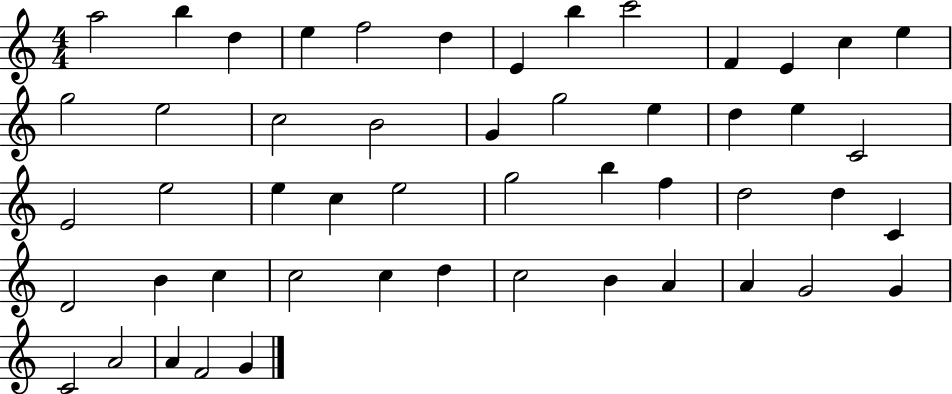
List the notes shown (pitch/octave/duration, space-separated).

A5/h B5/q D5/q E5/q F5/h D5/q E4/q B5/q C6/h F4/q E4/q C5/q E5/q G5/h E5/h C5/h B4/h G4/q G5/h E5/q D5/q E5/q C4/h E4/h E5/h E5/q C5/q E5/h G5/h B5/q F5/q D5/h D5/q C4/q D4/h B4/q C5/q C5/h C5/q D5/q C5/h B4/q A4/q A4/q G4/h G4/q C4/h A4/h A4/q F4/h G4/q